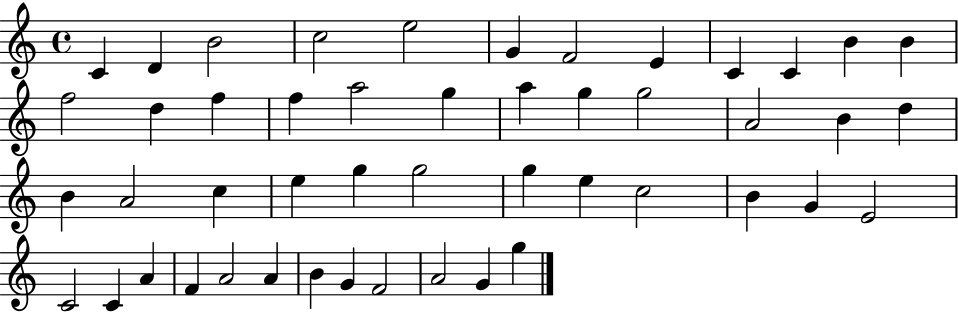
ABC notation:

X:1
T:
M:C
L:1/8
K:C
C2 D2 B4 | c4 e4 | G2 F4 E2 | C2 C2 B2 B2 |
f4 d2 f2 | f2 a4 g2 | a2 g2 g4 | A4 B2 d2 |
B2 A4 c2 | e2 g2 g4 | g2 e2 c4 | B2 G2 E4 |
C4 C2 A2 | F2 A4 A2 | B2 G2 F4 | A4 G2 g2 |]